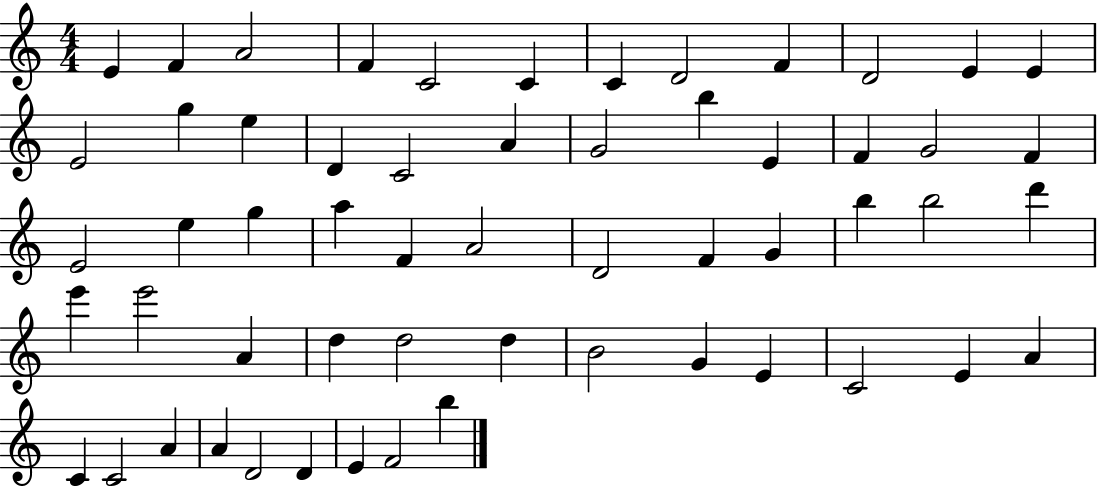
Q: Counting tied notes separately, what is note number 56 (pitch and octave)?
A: F4